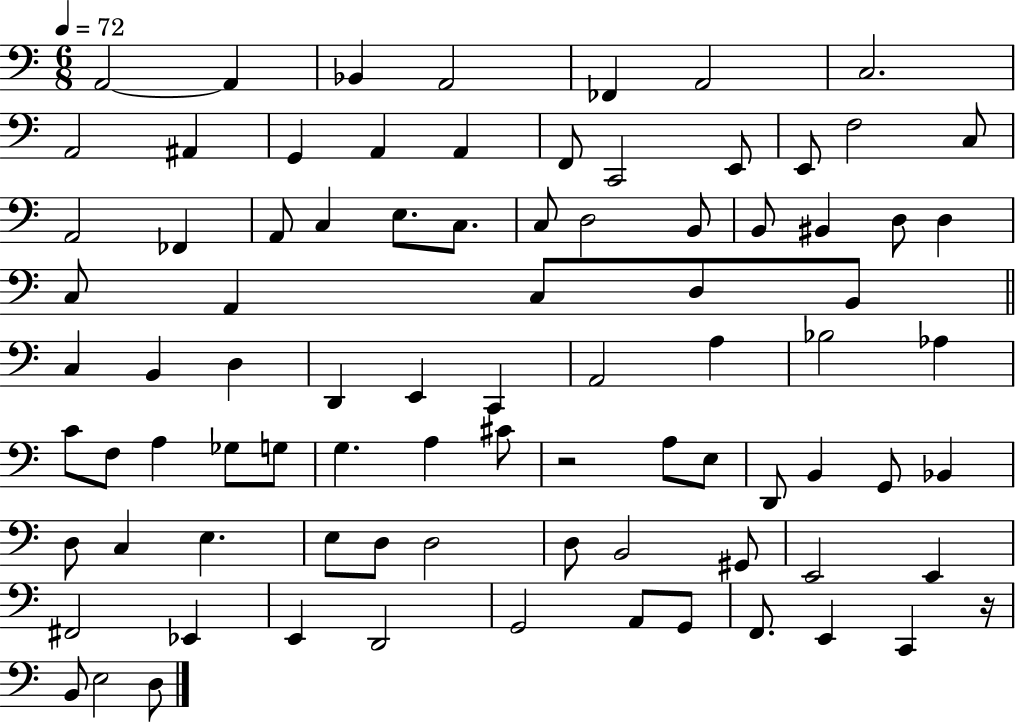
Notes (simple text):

A2/h A2/q Bb2/q A2/h Fb2/q A2/h C3/h. A2/h A#2/q G2/q A2/q A2/q F2/e C2/h E2/e E2/e F3/h C3/e A2/h Fb2/q A2/e C3/q E3/e. C3/e. C3/e D3/h B2/e B2/e B#2/q D3/e D3/q C3/e A2/q C3/e D3/e B2/e C3/q B2/q D3/q D2/q E2/q C2/q A2/h A3/q Bb3/h Ab3/q C4/e F3/e A3/q Gb3/e G3/e G3/q. A3/q C#4/e R/h A3/e E3/e D2/e B2/q G2/e Bb2/q D3/e C3/q E3/q. E3/e D3/e D3/h D3/e B2/h G#2/e E2/h E2/q F#2/h Eb2/q E2/q D2/h G2/h A2/e G2/e F2/e. E2/q C2/q R/s B2/e E3/h D3/e